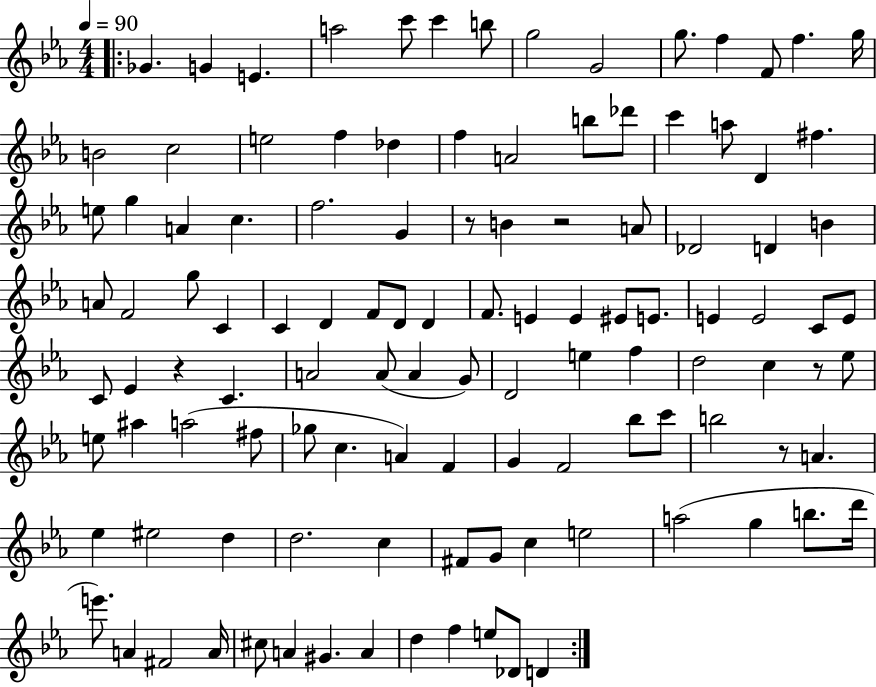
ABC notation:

X:1
T:
M:4/4
L:1/8
Q:1/4=90
K:Eb
|: _G3 =G2 =E3 | =a4 c' c'2 =b | g4 G4 | g3/2 f2 F f3 g/2 |
=B4 c4 | =e4 f2 _d2 | f2 =A4 =b _d' | c'2 =a D2 ^f3 |
=e g2 =A2 c3 | f6 G2 | z =B2 z4 =A | _D4 =D2 =B2 |
=A F4 g C2 | C2 D2 F D D2 | F3/2 =E2 =E2 ^E =E3/2 | =E2 =E4 C =E |
C E2 z2 C3 | =A4 (=A =A2 G) | D4 =e2 f2 | d4 c2 z e |
=e ^a2 (=a4 ^f | _g c3 =A2) F2 | G2 F4 b c' | =b4 z =A3 |
e2 ^e4 d2 | d6 c2 | ^F G c2 =e4 | (=a4 g2 =b3/2 d'/2 |
=e'3/2) =A2 ^F4 =A/2 | ^c =A2 ^G3 =A2 | d2 f2 =e _D =D2 :|